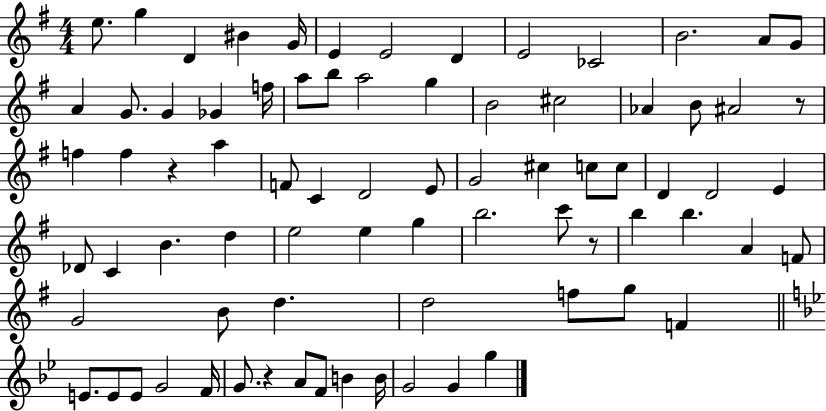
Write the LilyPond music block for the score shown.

{
  \clef treble
  \numericTimeSignature
  \time 4/4
  \key g \major
  e''8. g''4 d'4 bis'4 g'16 | e'4 e'2 d'4 | e'2 ces'2 | b'2. a'8 g'8 | \break a'4 g'8. g'4 ges'4 f''16 | a''8 b''8 a''2 g''4 | b'2 cis''2 | aes'4 b'8 ais'2 r8 | \break f''4 f''4 r4 a''4 | f'8 c'4 d'2 e'8 | g'2 cis''4 c''8 c''8 | d'4 d'2 e'4 | \break des'8 c'4 b'4. d''4 | e''2 e''4 g''4 | b''2. c'''8 r8 | b''4 b''4. a'4 f'8 | \break g'2 b'8 d''4. | d''2 f''8 g''8 f'4 | \bar "||" \break \key bes \major e'8. e'8 e'8 g'2 f'16 | g'8. r4 a'8 f'8 b'4 b'16 | g'2 g'4 g''4 | \bar "|."
}